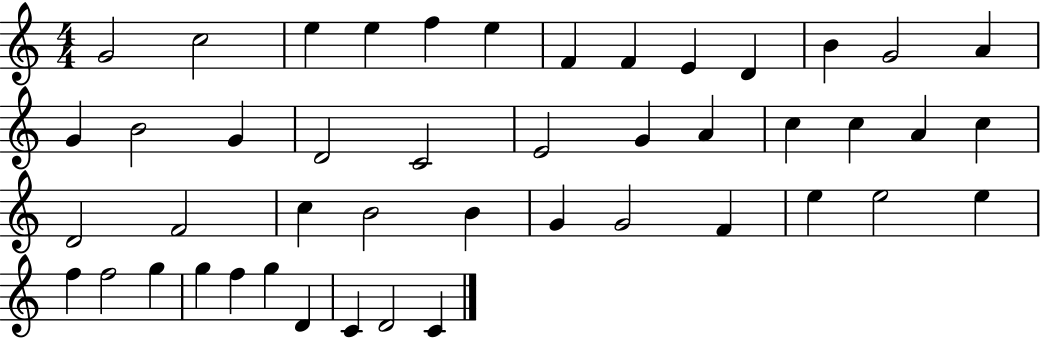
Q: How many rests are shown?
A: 0